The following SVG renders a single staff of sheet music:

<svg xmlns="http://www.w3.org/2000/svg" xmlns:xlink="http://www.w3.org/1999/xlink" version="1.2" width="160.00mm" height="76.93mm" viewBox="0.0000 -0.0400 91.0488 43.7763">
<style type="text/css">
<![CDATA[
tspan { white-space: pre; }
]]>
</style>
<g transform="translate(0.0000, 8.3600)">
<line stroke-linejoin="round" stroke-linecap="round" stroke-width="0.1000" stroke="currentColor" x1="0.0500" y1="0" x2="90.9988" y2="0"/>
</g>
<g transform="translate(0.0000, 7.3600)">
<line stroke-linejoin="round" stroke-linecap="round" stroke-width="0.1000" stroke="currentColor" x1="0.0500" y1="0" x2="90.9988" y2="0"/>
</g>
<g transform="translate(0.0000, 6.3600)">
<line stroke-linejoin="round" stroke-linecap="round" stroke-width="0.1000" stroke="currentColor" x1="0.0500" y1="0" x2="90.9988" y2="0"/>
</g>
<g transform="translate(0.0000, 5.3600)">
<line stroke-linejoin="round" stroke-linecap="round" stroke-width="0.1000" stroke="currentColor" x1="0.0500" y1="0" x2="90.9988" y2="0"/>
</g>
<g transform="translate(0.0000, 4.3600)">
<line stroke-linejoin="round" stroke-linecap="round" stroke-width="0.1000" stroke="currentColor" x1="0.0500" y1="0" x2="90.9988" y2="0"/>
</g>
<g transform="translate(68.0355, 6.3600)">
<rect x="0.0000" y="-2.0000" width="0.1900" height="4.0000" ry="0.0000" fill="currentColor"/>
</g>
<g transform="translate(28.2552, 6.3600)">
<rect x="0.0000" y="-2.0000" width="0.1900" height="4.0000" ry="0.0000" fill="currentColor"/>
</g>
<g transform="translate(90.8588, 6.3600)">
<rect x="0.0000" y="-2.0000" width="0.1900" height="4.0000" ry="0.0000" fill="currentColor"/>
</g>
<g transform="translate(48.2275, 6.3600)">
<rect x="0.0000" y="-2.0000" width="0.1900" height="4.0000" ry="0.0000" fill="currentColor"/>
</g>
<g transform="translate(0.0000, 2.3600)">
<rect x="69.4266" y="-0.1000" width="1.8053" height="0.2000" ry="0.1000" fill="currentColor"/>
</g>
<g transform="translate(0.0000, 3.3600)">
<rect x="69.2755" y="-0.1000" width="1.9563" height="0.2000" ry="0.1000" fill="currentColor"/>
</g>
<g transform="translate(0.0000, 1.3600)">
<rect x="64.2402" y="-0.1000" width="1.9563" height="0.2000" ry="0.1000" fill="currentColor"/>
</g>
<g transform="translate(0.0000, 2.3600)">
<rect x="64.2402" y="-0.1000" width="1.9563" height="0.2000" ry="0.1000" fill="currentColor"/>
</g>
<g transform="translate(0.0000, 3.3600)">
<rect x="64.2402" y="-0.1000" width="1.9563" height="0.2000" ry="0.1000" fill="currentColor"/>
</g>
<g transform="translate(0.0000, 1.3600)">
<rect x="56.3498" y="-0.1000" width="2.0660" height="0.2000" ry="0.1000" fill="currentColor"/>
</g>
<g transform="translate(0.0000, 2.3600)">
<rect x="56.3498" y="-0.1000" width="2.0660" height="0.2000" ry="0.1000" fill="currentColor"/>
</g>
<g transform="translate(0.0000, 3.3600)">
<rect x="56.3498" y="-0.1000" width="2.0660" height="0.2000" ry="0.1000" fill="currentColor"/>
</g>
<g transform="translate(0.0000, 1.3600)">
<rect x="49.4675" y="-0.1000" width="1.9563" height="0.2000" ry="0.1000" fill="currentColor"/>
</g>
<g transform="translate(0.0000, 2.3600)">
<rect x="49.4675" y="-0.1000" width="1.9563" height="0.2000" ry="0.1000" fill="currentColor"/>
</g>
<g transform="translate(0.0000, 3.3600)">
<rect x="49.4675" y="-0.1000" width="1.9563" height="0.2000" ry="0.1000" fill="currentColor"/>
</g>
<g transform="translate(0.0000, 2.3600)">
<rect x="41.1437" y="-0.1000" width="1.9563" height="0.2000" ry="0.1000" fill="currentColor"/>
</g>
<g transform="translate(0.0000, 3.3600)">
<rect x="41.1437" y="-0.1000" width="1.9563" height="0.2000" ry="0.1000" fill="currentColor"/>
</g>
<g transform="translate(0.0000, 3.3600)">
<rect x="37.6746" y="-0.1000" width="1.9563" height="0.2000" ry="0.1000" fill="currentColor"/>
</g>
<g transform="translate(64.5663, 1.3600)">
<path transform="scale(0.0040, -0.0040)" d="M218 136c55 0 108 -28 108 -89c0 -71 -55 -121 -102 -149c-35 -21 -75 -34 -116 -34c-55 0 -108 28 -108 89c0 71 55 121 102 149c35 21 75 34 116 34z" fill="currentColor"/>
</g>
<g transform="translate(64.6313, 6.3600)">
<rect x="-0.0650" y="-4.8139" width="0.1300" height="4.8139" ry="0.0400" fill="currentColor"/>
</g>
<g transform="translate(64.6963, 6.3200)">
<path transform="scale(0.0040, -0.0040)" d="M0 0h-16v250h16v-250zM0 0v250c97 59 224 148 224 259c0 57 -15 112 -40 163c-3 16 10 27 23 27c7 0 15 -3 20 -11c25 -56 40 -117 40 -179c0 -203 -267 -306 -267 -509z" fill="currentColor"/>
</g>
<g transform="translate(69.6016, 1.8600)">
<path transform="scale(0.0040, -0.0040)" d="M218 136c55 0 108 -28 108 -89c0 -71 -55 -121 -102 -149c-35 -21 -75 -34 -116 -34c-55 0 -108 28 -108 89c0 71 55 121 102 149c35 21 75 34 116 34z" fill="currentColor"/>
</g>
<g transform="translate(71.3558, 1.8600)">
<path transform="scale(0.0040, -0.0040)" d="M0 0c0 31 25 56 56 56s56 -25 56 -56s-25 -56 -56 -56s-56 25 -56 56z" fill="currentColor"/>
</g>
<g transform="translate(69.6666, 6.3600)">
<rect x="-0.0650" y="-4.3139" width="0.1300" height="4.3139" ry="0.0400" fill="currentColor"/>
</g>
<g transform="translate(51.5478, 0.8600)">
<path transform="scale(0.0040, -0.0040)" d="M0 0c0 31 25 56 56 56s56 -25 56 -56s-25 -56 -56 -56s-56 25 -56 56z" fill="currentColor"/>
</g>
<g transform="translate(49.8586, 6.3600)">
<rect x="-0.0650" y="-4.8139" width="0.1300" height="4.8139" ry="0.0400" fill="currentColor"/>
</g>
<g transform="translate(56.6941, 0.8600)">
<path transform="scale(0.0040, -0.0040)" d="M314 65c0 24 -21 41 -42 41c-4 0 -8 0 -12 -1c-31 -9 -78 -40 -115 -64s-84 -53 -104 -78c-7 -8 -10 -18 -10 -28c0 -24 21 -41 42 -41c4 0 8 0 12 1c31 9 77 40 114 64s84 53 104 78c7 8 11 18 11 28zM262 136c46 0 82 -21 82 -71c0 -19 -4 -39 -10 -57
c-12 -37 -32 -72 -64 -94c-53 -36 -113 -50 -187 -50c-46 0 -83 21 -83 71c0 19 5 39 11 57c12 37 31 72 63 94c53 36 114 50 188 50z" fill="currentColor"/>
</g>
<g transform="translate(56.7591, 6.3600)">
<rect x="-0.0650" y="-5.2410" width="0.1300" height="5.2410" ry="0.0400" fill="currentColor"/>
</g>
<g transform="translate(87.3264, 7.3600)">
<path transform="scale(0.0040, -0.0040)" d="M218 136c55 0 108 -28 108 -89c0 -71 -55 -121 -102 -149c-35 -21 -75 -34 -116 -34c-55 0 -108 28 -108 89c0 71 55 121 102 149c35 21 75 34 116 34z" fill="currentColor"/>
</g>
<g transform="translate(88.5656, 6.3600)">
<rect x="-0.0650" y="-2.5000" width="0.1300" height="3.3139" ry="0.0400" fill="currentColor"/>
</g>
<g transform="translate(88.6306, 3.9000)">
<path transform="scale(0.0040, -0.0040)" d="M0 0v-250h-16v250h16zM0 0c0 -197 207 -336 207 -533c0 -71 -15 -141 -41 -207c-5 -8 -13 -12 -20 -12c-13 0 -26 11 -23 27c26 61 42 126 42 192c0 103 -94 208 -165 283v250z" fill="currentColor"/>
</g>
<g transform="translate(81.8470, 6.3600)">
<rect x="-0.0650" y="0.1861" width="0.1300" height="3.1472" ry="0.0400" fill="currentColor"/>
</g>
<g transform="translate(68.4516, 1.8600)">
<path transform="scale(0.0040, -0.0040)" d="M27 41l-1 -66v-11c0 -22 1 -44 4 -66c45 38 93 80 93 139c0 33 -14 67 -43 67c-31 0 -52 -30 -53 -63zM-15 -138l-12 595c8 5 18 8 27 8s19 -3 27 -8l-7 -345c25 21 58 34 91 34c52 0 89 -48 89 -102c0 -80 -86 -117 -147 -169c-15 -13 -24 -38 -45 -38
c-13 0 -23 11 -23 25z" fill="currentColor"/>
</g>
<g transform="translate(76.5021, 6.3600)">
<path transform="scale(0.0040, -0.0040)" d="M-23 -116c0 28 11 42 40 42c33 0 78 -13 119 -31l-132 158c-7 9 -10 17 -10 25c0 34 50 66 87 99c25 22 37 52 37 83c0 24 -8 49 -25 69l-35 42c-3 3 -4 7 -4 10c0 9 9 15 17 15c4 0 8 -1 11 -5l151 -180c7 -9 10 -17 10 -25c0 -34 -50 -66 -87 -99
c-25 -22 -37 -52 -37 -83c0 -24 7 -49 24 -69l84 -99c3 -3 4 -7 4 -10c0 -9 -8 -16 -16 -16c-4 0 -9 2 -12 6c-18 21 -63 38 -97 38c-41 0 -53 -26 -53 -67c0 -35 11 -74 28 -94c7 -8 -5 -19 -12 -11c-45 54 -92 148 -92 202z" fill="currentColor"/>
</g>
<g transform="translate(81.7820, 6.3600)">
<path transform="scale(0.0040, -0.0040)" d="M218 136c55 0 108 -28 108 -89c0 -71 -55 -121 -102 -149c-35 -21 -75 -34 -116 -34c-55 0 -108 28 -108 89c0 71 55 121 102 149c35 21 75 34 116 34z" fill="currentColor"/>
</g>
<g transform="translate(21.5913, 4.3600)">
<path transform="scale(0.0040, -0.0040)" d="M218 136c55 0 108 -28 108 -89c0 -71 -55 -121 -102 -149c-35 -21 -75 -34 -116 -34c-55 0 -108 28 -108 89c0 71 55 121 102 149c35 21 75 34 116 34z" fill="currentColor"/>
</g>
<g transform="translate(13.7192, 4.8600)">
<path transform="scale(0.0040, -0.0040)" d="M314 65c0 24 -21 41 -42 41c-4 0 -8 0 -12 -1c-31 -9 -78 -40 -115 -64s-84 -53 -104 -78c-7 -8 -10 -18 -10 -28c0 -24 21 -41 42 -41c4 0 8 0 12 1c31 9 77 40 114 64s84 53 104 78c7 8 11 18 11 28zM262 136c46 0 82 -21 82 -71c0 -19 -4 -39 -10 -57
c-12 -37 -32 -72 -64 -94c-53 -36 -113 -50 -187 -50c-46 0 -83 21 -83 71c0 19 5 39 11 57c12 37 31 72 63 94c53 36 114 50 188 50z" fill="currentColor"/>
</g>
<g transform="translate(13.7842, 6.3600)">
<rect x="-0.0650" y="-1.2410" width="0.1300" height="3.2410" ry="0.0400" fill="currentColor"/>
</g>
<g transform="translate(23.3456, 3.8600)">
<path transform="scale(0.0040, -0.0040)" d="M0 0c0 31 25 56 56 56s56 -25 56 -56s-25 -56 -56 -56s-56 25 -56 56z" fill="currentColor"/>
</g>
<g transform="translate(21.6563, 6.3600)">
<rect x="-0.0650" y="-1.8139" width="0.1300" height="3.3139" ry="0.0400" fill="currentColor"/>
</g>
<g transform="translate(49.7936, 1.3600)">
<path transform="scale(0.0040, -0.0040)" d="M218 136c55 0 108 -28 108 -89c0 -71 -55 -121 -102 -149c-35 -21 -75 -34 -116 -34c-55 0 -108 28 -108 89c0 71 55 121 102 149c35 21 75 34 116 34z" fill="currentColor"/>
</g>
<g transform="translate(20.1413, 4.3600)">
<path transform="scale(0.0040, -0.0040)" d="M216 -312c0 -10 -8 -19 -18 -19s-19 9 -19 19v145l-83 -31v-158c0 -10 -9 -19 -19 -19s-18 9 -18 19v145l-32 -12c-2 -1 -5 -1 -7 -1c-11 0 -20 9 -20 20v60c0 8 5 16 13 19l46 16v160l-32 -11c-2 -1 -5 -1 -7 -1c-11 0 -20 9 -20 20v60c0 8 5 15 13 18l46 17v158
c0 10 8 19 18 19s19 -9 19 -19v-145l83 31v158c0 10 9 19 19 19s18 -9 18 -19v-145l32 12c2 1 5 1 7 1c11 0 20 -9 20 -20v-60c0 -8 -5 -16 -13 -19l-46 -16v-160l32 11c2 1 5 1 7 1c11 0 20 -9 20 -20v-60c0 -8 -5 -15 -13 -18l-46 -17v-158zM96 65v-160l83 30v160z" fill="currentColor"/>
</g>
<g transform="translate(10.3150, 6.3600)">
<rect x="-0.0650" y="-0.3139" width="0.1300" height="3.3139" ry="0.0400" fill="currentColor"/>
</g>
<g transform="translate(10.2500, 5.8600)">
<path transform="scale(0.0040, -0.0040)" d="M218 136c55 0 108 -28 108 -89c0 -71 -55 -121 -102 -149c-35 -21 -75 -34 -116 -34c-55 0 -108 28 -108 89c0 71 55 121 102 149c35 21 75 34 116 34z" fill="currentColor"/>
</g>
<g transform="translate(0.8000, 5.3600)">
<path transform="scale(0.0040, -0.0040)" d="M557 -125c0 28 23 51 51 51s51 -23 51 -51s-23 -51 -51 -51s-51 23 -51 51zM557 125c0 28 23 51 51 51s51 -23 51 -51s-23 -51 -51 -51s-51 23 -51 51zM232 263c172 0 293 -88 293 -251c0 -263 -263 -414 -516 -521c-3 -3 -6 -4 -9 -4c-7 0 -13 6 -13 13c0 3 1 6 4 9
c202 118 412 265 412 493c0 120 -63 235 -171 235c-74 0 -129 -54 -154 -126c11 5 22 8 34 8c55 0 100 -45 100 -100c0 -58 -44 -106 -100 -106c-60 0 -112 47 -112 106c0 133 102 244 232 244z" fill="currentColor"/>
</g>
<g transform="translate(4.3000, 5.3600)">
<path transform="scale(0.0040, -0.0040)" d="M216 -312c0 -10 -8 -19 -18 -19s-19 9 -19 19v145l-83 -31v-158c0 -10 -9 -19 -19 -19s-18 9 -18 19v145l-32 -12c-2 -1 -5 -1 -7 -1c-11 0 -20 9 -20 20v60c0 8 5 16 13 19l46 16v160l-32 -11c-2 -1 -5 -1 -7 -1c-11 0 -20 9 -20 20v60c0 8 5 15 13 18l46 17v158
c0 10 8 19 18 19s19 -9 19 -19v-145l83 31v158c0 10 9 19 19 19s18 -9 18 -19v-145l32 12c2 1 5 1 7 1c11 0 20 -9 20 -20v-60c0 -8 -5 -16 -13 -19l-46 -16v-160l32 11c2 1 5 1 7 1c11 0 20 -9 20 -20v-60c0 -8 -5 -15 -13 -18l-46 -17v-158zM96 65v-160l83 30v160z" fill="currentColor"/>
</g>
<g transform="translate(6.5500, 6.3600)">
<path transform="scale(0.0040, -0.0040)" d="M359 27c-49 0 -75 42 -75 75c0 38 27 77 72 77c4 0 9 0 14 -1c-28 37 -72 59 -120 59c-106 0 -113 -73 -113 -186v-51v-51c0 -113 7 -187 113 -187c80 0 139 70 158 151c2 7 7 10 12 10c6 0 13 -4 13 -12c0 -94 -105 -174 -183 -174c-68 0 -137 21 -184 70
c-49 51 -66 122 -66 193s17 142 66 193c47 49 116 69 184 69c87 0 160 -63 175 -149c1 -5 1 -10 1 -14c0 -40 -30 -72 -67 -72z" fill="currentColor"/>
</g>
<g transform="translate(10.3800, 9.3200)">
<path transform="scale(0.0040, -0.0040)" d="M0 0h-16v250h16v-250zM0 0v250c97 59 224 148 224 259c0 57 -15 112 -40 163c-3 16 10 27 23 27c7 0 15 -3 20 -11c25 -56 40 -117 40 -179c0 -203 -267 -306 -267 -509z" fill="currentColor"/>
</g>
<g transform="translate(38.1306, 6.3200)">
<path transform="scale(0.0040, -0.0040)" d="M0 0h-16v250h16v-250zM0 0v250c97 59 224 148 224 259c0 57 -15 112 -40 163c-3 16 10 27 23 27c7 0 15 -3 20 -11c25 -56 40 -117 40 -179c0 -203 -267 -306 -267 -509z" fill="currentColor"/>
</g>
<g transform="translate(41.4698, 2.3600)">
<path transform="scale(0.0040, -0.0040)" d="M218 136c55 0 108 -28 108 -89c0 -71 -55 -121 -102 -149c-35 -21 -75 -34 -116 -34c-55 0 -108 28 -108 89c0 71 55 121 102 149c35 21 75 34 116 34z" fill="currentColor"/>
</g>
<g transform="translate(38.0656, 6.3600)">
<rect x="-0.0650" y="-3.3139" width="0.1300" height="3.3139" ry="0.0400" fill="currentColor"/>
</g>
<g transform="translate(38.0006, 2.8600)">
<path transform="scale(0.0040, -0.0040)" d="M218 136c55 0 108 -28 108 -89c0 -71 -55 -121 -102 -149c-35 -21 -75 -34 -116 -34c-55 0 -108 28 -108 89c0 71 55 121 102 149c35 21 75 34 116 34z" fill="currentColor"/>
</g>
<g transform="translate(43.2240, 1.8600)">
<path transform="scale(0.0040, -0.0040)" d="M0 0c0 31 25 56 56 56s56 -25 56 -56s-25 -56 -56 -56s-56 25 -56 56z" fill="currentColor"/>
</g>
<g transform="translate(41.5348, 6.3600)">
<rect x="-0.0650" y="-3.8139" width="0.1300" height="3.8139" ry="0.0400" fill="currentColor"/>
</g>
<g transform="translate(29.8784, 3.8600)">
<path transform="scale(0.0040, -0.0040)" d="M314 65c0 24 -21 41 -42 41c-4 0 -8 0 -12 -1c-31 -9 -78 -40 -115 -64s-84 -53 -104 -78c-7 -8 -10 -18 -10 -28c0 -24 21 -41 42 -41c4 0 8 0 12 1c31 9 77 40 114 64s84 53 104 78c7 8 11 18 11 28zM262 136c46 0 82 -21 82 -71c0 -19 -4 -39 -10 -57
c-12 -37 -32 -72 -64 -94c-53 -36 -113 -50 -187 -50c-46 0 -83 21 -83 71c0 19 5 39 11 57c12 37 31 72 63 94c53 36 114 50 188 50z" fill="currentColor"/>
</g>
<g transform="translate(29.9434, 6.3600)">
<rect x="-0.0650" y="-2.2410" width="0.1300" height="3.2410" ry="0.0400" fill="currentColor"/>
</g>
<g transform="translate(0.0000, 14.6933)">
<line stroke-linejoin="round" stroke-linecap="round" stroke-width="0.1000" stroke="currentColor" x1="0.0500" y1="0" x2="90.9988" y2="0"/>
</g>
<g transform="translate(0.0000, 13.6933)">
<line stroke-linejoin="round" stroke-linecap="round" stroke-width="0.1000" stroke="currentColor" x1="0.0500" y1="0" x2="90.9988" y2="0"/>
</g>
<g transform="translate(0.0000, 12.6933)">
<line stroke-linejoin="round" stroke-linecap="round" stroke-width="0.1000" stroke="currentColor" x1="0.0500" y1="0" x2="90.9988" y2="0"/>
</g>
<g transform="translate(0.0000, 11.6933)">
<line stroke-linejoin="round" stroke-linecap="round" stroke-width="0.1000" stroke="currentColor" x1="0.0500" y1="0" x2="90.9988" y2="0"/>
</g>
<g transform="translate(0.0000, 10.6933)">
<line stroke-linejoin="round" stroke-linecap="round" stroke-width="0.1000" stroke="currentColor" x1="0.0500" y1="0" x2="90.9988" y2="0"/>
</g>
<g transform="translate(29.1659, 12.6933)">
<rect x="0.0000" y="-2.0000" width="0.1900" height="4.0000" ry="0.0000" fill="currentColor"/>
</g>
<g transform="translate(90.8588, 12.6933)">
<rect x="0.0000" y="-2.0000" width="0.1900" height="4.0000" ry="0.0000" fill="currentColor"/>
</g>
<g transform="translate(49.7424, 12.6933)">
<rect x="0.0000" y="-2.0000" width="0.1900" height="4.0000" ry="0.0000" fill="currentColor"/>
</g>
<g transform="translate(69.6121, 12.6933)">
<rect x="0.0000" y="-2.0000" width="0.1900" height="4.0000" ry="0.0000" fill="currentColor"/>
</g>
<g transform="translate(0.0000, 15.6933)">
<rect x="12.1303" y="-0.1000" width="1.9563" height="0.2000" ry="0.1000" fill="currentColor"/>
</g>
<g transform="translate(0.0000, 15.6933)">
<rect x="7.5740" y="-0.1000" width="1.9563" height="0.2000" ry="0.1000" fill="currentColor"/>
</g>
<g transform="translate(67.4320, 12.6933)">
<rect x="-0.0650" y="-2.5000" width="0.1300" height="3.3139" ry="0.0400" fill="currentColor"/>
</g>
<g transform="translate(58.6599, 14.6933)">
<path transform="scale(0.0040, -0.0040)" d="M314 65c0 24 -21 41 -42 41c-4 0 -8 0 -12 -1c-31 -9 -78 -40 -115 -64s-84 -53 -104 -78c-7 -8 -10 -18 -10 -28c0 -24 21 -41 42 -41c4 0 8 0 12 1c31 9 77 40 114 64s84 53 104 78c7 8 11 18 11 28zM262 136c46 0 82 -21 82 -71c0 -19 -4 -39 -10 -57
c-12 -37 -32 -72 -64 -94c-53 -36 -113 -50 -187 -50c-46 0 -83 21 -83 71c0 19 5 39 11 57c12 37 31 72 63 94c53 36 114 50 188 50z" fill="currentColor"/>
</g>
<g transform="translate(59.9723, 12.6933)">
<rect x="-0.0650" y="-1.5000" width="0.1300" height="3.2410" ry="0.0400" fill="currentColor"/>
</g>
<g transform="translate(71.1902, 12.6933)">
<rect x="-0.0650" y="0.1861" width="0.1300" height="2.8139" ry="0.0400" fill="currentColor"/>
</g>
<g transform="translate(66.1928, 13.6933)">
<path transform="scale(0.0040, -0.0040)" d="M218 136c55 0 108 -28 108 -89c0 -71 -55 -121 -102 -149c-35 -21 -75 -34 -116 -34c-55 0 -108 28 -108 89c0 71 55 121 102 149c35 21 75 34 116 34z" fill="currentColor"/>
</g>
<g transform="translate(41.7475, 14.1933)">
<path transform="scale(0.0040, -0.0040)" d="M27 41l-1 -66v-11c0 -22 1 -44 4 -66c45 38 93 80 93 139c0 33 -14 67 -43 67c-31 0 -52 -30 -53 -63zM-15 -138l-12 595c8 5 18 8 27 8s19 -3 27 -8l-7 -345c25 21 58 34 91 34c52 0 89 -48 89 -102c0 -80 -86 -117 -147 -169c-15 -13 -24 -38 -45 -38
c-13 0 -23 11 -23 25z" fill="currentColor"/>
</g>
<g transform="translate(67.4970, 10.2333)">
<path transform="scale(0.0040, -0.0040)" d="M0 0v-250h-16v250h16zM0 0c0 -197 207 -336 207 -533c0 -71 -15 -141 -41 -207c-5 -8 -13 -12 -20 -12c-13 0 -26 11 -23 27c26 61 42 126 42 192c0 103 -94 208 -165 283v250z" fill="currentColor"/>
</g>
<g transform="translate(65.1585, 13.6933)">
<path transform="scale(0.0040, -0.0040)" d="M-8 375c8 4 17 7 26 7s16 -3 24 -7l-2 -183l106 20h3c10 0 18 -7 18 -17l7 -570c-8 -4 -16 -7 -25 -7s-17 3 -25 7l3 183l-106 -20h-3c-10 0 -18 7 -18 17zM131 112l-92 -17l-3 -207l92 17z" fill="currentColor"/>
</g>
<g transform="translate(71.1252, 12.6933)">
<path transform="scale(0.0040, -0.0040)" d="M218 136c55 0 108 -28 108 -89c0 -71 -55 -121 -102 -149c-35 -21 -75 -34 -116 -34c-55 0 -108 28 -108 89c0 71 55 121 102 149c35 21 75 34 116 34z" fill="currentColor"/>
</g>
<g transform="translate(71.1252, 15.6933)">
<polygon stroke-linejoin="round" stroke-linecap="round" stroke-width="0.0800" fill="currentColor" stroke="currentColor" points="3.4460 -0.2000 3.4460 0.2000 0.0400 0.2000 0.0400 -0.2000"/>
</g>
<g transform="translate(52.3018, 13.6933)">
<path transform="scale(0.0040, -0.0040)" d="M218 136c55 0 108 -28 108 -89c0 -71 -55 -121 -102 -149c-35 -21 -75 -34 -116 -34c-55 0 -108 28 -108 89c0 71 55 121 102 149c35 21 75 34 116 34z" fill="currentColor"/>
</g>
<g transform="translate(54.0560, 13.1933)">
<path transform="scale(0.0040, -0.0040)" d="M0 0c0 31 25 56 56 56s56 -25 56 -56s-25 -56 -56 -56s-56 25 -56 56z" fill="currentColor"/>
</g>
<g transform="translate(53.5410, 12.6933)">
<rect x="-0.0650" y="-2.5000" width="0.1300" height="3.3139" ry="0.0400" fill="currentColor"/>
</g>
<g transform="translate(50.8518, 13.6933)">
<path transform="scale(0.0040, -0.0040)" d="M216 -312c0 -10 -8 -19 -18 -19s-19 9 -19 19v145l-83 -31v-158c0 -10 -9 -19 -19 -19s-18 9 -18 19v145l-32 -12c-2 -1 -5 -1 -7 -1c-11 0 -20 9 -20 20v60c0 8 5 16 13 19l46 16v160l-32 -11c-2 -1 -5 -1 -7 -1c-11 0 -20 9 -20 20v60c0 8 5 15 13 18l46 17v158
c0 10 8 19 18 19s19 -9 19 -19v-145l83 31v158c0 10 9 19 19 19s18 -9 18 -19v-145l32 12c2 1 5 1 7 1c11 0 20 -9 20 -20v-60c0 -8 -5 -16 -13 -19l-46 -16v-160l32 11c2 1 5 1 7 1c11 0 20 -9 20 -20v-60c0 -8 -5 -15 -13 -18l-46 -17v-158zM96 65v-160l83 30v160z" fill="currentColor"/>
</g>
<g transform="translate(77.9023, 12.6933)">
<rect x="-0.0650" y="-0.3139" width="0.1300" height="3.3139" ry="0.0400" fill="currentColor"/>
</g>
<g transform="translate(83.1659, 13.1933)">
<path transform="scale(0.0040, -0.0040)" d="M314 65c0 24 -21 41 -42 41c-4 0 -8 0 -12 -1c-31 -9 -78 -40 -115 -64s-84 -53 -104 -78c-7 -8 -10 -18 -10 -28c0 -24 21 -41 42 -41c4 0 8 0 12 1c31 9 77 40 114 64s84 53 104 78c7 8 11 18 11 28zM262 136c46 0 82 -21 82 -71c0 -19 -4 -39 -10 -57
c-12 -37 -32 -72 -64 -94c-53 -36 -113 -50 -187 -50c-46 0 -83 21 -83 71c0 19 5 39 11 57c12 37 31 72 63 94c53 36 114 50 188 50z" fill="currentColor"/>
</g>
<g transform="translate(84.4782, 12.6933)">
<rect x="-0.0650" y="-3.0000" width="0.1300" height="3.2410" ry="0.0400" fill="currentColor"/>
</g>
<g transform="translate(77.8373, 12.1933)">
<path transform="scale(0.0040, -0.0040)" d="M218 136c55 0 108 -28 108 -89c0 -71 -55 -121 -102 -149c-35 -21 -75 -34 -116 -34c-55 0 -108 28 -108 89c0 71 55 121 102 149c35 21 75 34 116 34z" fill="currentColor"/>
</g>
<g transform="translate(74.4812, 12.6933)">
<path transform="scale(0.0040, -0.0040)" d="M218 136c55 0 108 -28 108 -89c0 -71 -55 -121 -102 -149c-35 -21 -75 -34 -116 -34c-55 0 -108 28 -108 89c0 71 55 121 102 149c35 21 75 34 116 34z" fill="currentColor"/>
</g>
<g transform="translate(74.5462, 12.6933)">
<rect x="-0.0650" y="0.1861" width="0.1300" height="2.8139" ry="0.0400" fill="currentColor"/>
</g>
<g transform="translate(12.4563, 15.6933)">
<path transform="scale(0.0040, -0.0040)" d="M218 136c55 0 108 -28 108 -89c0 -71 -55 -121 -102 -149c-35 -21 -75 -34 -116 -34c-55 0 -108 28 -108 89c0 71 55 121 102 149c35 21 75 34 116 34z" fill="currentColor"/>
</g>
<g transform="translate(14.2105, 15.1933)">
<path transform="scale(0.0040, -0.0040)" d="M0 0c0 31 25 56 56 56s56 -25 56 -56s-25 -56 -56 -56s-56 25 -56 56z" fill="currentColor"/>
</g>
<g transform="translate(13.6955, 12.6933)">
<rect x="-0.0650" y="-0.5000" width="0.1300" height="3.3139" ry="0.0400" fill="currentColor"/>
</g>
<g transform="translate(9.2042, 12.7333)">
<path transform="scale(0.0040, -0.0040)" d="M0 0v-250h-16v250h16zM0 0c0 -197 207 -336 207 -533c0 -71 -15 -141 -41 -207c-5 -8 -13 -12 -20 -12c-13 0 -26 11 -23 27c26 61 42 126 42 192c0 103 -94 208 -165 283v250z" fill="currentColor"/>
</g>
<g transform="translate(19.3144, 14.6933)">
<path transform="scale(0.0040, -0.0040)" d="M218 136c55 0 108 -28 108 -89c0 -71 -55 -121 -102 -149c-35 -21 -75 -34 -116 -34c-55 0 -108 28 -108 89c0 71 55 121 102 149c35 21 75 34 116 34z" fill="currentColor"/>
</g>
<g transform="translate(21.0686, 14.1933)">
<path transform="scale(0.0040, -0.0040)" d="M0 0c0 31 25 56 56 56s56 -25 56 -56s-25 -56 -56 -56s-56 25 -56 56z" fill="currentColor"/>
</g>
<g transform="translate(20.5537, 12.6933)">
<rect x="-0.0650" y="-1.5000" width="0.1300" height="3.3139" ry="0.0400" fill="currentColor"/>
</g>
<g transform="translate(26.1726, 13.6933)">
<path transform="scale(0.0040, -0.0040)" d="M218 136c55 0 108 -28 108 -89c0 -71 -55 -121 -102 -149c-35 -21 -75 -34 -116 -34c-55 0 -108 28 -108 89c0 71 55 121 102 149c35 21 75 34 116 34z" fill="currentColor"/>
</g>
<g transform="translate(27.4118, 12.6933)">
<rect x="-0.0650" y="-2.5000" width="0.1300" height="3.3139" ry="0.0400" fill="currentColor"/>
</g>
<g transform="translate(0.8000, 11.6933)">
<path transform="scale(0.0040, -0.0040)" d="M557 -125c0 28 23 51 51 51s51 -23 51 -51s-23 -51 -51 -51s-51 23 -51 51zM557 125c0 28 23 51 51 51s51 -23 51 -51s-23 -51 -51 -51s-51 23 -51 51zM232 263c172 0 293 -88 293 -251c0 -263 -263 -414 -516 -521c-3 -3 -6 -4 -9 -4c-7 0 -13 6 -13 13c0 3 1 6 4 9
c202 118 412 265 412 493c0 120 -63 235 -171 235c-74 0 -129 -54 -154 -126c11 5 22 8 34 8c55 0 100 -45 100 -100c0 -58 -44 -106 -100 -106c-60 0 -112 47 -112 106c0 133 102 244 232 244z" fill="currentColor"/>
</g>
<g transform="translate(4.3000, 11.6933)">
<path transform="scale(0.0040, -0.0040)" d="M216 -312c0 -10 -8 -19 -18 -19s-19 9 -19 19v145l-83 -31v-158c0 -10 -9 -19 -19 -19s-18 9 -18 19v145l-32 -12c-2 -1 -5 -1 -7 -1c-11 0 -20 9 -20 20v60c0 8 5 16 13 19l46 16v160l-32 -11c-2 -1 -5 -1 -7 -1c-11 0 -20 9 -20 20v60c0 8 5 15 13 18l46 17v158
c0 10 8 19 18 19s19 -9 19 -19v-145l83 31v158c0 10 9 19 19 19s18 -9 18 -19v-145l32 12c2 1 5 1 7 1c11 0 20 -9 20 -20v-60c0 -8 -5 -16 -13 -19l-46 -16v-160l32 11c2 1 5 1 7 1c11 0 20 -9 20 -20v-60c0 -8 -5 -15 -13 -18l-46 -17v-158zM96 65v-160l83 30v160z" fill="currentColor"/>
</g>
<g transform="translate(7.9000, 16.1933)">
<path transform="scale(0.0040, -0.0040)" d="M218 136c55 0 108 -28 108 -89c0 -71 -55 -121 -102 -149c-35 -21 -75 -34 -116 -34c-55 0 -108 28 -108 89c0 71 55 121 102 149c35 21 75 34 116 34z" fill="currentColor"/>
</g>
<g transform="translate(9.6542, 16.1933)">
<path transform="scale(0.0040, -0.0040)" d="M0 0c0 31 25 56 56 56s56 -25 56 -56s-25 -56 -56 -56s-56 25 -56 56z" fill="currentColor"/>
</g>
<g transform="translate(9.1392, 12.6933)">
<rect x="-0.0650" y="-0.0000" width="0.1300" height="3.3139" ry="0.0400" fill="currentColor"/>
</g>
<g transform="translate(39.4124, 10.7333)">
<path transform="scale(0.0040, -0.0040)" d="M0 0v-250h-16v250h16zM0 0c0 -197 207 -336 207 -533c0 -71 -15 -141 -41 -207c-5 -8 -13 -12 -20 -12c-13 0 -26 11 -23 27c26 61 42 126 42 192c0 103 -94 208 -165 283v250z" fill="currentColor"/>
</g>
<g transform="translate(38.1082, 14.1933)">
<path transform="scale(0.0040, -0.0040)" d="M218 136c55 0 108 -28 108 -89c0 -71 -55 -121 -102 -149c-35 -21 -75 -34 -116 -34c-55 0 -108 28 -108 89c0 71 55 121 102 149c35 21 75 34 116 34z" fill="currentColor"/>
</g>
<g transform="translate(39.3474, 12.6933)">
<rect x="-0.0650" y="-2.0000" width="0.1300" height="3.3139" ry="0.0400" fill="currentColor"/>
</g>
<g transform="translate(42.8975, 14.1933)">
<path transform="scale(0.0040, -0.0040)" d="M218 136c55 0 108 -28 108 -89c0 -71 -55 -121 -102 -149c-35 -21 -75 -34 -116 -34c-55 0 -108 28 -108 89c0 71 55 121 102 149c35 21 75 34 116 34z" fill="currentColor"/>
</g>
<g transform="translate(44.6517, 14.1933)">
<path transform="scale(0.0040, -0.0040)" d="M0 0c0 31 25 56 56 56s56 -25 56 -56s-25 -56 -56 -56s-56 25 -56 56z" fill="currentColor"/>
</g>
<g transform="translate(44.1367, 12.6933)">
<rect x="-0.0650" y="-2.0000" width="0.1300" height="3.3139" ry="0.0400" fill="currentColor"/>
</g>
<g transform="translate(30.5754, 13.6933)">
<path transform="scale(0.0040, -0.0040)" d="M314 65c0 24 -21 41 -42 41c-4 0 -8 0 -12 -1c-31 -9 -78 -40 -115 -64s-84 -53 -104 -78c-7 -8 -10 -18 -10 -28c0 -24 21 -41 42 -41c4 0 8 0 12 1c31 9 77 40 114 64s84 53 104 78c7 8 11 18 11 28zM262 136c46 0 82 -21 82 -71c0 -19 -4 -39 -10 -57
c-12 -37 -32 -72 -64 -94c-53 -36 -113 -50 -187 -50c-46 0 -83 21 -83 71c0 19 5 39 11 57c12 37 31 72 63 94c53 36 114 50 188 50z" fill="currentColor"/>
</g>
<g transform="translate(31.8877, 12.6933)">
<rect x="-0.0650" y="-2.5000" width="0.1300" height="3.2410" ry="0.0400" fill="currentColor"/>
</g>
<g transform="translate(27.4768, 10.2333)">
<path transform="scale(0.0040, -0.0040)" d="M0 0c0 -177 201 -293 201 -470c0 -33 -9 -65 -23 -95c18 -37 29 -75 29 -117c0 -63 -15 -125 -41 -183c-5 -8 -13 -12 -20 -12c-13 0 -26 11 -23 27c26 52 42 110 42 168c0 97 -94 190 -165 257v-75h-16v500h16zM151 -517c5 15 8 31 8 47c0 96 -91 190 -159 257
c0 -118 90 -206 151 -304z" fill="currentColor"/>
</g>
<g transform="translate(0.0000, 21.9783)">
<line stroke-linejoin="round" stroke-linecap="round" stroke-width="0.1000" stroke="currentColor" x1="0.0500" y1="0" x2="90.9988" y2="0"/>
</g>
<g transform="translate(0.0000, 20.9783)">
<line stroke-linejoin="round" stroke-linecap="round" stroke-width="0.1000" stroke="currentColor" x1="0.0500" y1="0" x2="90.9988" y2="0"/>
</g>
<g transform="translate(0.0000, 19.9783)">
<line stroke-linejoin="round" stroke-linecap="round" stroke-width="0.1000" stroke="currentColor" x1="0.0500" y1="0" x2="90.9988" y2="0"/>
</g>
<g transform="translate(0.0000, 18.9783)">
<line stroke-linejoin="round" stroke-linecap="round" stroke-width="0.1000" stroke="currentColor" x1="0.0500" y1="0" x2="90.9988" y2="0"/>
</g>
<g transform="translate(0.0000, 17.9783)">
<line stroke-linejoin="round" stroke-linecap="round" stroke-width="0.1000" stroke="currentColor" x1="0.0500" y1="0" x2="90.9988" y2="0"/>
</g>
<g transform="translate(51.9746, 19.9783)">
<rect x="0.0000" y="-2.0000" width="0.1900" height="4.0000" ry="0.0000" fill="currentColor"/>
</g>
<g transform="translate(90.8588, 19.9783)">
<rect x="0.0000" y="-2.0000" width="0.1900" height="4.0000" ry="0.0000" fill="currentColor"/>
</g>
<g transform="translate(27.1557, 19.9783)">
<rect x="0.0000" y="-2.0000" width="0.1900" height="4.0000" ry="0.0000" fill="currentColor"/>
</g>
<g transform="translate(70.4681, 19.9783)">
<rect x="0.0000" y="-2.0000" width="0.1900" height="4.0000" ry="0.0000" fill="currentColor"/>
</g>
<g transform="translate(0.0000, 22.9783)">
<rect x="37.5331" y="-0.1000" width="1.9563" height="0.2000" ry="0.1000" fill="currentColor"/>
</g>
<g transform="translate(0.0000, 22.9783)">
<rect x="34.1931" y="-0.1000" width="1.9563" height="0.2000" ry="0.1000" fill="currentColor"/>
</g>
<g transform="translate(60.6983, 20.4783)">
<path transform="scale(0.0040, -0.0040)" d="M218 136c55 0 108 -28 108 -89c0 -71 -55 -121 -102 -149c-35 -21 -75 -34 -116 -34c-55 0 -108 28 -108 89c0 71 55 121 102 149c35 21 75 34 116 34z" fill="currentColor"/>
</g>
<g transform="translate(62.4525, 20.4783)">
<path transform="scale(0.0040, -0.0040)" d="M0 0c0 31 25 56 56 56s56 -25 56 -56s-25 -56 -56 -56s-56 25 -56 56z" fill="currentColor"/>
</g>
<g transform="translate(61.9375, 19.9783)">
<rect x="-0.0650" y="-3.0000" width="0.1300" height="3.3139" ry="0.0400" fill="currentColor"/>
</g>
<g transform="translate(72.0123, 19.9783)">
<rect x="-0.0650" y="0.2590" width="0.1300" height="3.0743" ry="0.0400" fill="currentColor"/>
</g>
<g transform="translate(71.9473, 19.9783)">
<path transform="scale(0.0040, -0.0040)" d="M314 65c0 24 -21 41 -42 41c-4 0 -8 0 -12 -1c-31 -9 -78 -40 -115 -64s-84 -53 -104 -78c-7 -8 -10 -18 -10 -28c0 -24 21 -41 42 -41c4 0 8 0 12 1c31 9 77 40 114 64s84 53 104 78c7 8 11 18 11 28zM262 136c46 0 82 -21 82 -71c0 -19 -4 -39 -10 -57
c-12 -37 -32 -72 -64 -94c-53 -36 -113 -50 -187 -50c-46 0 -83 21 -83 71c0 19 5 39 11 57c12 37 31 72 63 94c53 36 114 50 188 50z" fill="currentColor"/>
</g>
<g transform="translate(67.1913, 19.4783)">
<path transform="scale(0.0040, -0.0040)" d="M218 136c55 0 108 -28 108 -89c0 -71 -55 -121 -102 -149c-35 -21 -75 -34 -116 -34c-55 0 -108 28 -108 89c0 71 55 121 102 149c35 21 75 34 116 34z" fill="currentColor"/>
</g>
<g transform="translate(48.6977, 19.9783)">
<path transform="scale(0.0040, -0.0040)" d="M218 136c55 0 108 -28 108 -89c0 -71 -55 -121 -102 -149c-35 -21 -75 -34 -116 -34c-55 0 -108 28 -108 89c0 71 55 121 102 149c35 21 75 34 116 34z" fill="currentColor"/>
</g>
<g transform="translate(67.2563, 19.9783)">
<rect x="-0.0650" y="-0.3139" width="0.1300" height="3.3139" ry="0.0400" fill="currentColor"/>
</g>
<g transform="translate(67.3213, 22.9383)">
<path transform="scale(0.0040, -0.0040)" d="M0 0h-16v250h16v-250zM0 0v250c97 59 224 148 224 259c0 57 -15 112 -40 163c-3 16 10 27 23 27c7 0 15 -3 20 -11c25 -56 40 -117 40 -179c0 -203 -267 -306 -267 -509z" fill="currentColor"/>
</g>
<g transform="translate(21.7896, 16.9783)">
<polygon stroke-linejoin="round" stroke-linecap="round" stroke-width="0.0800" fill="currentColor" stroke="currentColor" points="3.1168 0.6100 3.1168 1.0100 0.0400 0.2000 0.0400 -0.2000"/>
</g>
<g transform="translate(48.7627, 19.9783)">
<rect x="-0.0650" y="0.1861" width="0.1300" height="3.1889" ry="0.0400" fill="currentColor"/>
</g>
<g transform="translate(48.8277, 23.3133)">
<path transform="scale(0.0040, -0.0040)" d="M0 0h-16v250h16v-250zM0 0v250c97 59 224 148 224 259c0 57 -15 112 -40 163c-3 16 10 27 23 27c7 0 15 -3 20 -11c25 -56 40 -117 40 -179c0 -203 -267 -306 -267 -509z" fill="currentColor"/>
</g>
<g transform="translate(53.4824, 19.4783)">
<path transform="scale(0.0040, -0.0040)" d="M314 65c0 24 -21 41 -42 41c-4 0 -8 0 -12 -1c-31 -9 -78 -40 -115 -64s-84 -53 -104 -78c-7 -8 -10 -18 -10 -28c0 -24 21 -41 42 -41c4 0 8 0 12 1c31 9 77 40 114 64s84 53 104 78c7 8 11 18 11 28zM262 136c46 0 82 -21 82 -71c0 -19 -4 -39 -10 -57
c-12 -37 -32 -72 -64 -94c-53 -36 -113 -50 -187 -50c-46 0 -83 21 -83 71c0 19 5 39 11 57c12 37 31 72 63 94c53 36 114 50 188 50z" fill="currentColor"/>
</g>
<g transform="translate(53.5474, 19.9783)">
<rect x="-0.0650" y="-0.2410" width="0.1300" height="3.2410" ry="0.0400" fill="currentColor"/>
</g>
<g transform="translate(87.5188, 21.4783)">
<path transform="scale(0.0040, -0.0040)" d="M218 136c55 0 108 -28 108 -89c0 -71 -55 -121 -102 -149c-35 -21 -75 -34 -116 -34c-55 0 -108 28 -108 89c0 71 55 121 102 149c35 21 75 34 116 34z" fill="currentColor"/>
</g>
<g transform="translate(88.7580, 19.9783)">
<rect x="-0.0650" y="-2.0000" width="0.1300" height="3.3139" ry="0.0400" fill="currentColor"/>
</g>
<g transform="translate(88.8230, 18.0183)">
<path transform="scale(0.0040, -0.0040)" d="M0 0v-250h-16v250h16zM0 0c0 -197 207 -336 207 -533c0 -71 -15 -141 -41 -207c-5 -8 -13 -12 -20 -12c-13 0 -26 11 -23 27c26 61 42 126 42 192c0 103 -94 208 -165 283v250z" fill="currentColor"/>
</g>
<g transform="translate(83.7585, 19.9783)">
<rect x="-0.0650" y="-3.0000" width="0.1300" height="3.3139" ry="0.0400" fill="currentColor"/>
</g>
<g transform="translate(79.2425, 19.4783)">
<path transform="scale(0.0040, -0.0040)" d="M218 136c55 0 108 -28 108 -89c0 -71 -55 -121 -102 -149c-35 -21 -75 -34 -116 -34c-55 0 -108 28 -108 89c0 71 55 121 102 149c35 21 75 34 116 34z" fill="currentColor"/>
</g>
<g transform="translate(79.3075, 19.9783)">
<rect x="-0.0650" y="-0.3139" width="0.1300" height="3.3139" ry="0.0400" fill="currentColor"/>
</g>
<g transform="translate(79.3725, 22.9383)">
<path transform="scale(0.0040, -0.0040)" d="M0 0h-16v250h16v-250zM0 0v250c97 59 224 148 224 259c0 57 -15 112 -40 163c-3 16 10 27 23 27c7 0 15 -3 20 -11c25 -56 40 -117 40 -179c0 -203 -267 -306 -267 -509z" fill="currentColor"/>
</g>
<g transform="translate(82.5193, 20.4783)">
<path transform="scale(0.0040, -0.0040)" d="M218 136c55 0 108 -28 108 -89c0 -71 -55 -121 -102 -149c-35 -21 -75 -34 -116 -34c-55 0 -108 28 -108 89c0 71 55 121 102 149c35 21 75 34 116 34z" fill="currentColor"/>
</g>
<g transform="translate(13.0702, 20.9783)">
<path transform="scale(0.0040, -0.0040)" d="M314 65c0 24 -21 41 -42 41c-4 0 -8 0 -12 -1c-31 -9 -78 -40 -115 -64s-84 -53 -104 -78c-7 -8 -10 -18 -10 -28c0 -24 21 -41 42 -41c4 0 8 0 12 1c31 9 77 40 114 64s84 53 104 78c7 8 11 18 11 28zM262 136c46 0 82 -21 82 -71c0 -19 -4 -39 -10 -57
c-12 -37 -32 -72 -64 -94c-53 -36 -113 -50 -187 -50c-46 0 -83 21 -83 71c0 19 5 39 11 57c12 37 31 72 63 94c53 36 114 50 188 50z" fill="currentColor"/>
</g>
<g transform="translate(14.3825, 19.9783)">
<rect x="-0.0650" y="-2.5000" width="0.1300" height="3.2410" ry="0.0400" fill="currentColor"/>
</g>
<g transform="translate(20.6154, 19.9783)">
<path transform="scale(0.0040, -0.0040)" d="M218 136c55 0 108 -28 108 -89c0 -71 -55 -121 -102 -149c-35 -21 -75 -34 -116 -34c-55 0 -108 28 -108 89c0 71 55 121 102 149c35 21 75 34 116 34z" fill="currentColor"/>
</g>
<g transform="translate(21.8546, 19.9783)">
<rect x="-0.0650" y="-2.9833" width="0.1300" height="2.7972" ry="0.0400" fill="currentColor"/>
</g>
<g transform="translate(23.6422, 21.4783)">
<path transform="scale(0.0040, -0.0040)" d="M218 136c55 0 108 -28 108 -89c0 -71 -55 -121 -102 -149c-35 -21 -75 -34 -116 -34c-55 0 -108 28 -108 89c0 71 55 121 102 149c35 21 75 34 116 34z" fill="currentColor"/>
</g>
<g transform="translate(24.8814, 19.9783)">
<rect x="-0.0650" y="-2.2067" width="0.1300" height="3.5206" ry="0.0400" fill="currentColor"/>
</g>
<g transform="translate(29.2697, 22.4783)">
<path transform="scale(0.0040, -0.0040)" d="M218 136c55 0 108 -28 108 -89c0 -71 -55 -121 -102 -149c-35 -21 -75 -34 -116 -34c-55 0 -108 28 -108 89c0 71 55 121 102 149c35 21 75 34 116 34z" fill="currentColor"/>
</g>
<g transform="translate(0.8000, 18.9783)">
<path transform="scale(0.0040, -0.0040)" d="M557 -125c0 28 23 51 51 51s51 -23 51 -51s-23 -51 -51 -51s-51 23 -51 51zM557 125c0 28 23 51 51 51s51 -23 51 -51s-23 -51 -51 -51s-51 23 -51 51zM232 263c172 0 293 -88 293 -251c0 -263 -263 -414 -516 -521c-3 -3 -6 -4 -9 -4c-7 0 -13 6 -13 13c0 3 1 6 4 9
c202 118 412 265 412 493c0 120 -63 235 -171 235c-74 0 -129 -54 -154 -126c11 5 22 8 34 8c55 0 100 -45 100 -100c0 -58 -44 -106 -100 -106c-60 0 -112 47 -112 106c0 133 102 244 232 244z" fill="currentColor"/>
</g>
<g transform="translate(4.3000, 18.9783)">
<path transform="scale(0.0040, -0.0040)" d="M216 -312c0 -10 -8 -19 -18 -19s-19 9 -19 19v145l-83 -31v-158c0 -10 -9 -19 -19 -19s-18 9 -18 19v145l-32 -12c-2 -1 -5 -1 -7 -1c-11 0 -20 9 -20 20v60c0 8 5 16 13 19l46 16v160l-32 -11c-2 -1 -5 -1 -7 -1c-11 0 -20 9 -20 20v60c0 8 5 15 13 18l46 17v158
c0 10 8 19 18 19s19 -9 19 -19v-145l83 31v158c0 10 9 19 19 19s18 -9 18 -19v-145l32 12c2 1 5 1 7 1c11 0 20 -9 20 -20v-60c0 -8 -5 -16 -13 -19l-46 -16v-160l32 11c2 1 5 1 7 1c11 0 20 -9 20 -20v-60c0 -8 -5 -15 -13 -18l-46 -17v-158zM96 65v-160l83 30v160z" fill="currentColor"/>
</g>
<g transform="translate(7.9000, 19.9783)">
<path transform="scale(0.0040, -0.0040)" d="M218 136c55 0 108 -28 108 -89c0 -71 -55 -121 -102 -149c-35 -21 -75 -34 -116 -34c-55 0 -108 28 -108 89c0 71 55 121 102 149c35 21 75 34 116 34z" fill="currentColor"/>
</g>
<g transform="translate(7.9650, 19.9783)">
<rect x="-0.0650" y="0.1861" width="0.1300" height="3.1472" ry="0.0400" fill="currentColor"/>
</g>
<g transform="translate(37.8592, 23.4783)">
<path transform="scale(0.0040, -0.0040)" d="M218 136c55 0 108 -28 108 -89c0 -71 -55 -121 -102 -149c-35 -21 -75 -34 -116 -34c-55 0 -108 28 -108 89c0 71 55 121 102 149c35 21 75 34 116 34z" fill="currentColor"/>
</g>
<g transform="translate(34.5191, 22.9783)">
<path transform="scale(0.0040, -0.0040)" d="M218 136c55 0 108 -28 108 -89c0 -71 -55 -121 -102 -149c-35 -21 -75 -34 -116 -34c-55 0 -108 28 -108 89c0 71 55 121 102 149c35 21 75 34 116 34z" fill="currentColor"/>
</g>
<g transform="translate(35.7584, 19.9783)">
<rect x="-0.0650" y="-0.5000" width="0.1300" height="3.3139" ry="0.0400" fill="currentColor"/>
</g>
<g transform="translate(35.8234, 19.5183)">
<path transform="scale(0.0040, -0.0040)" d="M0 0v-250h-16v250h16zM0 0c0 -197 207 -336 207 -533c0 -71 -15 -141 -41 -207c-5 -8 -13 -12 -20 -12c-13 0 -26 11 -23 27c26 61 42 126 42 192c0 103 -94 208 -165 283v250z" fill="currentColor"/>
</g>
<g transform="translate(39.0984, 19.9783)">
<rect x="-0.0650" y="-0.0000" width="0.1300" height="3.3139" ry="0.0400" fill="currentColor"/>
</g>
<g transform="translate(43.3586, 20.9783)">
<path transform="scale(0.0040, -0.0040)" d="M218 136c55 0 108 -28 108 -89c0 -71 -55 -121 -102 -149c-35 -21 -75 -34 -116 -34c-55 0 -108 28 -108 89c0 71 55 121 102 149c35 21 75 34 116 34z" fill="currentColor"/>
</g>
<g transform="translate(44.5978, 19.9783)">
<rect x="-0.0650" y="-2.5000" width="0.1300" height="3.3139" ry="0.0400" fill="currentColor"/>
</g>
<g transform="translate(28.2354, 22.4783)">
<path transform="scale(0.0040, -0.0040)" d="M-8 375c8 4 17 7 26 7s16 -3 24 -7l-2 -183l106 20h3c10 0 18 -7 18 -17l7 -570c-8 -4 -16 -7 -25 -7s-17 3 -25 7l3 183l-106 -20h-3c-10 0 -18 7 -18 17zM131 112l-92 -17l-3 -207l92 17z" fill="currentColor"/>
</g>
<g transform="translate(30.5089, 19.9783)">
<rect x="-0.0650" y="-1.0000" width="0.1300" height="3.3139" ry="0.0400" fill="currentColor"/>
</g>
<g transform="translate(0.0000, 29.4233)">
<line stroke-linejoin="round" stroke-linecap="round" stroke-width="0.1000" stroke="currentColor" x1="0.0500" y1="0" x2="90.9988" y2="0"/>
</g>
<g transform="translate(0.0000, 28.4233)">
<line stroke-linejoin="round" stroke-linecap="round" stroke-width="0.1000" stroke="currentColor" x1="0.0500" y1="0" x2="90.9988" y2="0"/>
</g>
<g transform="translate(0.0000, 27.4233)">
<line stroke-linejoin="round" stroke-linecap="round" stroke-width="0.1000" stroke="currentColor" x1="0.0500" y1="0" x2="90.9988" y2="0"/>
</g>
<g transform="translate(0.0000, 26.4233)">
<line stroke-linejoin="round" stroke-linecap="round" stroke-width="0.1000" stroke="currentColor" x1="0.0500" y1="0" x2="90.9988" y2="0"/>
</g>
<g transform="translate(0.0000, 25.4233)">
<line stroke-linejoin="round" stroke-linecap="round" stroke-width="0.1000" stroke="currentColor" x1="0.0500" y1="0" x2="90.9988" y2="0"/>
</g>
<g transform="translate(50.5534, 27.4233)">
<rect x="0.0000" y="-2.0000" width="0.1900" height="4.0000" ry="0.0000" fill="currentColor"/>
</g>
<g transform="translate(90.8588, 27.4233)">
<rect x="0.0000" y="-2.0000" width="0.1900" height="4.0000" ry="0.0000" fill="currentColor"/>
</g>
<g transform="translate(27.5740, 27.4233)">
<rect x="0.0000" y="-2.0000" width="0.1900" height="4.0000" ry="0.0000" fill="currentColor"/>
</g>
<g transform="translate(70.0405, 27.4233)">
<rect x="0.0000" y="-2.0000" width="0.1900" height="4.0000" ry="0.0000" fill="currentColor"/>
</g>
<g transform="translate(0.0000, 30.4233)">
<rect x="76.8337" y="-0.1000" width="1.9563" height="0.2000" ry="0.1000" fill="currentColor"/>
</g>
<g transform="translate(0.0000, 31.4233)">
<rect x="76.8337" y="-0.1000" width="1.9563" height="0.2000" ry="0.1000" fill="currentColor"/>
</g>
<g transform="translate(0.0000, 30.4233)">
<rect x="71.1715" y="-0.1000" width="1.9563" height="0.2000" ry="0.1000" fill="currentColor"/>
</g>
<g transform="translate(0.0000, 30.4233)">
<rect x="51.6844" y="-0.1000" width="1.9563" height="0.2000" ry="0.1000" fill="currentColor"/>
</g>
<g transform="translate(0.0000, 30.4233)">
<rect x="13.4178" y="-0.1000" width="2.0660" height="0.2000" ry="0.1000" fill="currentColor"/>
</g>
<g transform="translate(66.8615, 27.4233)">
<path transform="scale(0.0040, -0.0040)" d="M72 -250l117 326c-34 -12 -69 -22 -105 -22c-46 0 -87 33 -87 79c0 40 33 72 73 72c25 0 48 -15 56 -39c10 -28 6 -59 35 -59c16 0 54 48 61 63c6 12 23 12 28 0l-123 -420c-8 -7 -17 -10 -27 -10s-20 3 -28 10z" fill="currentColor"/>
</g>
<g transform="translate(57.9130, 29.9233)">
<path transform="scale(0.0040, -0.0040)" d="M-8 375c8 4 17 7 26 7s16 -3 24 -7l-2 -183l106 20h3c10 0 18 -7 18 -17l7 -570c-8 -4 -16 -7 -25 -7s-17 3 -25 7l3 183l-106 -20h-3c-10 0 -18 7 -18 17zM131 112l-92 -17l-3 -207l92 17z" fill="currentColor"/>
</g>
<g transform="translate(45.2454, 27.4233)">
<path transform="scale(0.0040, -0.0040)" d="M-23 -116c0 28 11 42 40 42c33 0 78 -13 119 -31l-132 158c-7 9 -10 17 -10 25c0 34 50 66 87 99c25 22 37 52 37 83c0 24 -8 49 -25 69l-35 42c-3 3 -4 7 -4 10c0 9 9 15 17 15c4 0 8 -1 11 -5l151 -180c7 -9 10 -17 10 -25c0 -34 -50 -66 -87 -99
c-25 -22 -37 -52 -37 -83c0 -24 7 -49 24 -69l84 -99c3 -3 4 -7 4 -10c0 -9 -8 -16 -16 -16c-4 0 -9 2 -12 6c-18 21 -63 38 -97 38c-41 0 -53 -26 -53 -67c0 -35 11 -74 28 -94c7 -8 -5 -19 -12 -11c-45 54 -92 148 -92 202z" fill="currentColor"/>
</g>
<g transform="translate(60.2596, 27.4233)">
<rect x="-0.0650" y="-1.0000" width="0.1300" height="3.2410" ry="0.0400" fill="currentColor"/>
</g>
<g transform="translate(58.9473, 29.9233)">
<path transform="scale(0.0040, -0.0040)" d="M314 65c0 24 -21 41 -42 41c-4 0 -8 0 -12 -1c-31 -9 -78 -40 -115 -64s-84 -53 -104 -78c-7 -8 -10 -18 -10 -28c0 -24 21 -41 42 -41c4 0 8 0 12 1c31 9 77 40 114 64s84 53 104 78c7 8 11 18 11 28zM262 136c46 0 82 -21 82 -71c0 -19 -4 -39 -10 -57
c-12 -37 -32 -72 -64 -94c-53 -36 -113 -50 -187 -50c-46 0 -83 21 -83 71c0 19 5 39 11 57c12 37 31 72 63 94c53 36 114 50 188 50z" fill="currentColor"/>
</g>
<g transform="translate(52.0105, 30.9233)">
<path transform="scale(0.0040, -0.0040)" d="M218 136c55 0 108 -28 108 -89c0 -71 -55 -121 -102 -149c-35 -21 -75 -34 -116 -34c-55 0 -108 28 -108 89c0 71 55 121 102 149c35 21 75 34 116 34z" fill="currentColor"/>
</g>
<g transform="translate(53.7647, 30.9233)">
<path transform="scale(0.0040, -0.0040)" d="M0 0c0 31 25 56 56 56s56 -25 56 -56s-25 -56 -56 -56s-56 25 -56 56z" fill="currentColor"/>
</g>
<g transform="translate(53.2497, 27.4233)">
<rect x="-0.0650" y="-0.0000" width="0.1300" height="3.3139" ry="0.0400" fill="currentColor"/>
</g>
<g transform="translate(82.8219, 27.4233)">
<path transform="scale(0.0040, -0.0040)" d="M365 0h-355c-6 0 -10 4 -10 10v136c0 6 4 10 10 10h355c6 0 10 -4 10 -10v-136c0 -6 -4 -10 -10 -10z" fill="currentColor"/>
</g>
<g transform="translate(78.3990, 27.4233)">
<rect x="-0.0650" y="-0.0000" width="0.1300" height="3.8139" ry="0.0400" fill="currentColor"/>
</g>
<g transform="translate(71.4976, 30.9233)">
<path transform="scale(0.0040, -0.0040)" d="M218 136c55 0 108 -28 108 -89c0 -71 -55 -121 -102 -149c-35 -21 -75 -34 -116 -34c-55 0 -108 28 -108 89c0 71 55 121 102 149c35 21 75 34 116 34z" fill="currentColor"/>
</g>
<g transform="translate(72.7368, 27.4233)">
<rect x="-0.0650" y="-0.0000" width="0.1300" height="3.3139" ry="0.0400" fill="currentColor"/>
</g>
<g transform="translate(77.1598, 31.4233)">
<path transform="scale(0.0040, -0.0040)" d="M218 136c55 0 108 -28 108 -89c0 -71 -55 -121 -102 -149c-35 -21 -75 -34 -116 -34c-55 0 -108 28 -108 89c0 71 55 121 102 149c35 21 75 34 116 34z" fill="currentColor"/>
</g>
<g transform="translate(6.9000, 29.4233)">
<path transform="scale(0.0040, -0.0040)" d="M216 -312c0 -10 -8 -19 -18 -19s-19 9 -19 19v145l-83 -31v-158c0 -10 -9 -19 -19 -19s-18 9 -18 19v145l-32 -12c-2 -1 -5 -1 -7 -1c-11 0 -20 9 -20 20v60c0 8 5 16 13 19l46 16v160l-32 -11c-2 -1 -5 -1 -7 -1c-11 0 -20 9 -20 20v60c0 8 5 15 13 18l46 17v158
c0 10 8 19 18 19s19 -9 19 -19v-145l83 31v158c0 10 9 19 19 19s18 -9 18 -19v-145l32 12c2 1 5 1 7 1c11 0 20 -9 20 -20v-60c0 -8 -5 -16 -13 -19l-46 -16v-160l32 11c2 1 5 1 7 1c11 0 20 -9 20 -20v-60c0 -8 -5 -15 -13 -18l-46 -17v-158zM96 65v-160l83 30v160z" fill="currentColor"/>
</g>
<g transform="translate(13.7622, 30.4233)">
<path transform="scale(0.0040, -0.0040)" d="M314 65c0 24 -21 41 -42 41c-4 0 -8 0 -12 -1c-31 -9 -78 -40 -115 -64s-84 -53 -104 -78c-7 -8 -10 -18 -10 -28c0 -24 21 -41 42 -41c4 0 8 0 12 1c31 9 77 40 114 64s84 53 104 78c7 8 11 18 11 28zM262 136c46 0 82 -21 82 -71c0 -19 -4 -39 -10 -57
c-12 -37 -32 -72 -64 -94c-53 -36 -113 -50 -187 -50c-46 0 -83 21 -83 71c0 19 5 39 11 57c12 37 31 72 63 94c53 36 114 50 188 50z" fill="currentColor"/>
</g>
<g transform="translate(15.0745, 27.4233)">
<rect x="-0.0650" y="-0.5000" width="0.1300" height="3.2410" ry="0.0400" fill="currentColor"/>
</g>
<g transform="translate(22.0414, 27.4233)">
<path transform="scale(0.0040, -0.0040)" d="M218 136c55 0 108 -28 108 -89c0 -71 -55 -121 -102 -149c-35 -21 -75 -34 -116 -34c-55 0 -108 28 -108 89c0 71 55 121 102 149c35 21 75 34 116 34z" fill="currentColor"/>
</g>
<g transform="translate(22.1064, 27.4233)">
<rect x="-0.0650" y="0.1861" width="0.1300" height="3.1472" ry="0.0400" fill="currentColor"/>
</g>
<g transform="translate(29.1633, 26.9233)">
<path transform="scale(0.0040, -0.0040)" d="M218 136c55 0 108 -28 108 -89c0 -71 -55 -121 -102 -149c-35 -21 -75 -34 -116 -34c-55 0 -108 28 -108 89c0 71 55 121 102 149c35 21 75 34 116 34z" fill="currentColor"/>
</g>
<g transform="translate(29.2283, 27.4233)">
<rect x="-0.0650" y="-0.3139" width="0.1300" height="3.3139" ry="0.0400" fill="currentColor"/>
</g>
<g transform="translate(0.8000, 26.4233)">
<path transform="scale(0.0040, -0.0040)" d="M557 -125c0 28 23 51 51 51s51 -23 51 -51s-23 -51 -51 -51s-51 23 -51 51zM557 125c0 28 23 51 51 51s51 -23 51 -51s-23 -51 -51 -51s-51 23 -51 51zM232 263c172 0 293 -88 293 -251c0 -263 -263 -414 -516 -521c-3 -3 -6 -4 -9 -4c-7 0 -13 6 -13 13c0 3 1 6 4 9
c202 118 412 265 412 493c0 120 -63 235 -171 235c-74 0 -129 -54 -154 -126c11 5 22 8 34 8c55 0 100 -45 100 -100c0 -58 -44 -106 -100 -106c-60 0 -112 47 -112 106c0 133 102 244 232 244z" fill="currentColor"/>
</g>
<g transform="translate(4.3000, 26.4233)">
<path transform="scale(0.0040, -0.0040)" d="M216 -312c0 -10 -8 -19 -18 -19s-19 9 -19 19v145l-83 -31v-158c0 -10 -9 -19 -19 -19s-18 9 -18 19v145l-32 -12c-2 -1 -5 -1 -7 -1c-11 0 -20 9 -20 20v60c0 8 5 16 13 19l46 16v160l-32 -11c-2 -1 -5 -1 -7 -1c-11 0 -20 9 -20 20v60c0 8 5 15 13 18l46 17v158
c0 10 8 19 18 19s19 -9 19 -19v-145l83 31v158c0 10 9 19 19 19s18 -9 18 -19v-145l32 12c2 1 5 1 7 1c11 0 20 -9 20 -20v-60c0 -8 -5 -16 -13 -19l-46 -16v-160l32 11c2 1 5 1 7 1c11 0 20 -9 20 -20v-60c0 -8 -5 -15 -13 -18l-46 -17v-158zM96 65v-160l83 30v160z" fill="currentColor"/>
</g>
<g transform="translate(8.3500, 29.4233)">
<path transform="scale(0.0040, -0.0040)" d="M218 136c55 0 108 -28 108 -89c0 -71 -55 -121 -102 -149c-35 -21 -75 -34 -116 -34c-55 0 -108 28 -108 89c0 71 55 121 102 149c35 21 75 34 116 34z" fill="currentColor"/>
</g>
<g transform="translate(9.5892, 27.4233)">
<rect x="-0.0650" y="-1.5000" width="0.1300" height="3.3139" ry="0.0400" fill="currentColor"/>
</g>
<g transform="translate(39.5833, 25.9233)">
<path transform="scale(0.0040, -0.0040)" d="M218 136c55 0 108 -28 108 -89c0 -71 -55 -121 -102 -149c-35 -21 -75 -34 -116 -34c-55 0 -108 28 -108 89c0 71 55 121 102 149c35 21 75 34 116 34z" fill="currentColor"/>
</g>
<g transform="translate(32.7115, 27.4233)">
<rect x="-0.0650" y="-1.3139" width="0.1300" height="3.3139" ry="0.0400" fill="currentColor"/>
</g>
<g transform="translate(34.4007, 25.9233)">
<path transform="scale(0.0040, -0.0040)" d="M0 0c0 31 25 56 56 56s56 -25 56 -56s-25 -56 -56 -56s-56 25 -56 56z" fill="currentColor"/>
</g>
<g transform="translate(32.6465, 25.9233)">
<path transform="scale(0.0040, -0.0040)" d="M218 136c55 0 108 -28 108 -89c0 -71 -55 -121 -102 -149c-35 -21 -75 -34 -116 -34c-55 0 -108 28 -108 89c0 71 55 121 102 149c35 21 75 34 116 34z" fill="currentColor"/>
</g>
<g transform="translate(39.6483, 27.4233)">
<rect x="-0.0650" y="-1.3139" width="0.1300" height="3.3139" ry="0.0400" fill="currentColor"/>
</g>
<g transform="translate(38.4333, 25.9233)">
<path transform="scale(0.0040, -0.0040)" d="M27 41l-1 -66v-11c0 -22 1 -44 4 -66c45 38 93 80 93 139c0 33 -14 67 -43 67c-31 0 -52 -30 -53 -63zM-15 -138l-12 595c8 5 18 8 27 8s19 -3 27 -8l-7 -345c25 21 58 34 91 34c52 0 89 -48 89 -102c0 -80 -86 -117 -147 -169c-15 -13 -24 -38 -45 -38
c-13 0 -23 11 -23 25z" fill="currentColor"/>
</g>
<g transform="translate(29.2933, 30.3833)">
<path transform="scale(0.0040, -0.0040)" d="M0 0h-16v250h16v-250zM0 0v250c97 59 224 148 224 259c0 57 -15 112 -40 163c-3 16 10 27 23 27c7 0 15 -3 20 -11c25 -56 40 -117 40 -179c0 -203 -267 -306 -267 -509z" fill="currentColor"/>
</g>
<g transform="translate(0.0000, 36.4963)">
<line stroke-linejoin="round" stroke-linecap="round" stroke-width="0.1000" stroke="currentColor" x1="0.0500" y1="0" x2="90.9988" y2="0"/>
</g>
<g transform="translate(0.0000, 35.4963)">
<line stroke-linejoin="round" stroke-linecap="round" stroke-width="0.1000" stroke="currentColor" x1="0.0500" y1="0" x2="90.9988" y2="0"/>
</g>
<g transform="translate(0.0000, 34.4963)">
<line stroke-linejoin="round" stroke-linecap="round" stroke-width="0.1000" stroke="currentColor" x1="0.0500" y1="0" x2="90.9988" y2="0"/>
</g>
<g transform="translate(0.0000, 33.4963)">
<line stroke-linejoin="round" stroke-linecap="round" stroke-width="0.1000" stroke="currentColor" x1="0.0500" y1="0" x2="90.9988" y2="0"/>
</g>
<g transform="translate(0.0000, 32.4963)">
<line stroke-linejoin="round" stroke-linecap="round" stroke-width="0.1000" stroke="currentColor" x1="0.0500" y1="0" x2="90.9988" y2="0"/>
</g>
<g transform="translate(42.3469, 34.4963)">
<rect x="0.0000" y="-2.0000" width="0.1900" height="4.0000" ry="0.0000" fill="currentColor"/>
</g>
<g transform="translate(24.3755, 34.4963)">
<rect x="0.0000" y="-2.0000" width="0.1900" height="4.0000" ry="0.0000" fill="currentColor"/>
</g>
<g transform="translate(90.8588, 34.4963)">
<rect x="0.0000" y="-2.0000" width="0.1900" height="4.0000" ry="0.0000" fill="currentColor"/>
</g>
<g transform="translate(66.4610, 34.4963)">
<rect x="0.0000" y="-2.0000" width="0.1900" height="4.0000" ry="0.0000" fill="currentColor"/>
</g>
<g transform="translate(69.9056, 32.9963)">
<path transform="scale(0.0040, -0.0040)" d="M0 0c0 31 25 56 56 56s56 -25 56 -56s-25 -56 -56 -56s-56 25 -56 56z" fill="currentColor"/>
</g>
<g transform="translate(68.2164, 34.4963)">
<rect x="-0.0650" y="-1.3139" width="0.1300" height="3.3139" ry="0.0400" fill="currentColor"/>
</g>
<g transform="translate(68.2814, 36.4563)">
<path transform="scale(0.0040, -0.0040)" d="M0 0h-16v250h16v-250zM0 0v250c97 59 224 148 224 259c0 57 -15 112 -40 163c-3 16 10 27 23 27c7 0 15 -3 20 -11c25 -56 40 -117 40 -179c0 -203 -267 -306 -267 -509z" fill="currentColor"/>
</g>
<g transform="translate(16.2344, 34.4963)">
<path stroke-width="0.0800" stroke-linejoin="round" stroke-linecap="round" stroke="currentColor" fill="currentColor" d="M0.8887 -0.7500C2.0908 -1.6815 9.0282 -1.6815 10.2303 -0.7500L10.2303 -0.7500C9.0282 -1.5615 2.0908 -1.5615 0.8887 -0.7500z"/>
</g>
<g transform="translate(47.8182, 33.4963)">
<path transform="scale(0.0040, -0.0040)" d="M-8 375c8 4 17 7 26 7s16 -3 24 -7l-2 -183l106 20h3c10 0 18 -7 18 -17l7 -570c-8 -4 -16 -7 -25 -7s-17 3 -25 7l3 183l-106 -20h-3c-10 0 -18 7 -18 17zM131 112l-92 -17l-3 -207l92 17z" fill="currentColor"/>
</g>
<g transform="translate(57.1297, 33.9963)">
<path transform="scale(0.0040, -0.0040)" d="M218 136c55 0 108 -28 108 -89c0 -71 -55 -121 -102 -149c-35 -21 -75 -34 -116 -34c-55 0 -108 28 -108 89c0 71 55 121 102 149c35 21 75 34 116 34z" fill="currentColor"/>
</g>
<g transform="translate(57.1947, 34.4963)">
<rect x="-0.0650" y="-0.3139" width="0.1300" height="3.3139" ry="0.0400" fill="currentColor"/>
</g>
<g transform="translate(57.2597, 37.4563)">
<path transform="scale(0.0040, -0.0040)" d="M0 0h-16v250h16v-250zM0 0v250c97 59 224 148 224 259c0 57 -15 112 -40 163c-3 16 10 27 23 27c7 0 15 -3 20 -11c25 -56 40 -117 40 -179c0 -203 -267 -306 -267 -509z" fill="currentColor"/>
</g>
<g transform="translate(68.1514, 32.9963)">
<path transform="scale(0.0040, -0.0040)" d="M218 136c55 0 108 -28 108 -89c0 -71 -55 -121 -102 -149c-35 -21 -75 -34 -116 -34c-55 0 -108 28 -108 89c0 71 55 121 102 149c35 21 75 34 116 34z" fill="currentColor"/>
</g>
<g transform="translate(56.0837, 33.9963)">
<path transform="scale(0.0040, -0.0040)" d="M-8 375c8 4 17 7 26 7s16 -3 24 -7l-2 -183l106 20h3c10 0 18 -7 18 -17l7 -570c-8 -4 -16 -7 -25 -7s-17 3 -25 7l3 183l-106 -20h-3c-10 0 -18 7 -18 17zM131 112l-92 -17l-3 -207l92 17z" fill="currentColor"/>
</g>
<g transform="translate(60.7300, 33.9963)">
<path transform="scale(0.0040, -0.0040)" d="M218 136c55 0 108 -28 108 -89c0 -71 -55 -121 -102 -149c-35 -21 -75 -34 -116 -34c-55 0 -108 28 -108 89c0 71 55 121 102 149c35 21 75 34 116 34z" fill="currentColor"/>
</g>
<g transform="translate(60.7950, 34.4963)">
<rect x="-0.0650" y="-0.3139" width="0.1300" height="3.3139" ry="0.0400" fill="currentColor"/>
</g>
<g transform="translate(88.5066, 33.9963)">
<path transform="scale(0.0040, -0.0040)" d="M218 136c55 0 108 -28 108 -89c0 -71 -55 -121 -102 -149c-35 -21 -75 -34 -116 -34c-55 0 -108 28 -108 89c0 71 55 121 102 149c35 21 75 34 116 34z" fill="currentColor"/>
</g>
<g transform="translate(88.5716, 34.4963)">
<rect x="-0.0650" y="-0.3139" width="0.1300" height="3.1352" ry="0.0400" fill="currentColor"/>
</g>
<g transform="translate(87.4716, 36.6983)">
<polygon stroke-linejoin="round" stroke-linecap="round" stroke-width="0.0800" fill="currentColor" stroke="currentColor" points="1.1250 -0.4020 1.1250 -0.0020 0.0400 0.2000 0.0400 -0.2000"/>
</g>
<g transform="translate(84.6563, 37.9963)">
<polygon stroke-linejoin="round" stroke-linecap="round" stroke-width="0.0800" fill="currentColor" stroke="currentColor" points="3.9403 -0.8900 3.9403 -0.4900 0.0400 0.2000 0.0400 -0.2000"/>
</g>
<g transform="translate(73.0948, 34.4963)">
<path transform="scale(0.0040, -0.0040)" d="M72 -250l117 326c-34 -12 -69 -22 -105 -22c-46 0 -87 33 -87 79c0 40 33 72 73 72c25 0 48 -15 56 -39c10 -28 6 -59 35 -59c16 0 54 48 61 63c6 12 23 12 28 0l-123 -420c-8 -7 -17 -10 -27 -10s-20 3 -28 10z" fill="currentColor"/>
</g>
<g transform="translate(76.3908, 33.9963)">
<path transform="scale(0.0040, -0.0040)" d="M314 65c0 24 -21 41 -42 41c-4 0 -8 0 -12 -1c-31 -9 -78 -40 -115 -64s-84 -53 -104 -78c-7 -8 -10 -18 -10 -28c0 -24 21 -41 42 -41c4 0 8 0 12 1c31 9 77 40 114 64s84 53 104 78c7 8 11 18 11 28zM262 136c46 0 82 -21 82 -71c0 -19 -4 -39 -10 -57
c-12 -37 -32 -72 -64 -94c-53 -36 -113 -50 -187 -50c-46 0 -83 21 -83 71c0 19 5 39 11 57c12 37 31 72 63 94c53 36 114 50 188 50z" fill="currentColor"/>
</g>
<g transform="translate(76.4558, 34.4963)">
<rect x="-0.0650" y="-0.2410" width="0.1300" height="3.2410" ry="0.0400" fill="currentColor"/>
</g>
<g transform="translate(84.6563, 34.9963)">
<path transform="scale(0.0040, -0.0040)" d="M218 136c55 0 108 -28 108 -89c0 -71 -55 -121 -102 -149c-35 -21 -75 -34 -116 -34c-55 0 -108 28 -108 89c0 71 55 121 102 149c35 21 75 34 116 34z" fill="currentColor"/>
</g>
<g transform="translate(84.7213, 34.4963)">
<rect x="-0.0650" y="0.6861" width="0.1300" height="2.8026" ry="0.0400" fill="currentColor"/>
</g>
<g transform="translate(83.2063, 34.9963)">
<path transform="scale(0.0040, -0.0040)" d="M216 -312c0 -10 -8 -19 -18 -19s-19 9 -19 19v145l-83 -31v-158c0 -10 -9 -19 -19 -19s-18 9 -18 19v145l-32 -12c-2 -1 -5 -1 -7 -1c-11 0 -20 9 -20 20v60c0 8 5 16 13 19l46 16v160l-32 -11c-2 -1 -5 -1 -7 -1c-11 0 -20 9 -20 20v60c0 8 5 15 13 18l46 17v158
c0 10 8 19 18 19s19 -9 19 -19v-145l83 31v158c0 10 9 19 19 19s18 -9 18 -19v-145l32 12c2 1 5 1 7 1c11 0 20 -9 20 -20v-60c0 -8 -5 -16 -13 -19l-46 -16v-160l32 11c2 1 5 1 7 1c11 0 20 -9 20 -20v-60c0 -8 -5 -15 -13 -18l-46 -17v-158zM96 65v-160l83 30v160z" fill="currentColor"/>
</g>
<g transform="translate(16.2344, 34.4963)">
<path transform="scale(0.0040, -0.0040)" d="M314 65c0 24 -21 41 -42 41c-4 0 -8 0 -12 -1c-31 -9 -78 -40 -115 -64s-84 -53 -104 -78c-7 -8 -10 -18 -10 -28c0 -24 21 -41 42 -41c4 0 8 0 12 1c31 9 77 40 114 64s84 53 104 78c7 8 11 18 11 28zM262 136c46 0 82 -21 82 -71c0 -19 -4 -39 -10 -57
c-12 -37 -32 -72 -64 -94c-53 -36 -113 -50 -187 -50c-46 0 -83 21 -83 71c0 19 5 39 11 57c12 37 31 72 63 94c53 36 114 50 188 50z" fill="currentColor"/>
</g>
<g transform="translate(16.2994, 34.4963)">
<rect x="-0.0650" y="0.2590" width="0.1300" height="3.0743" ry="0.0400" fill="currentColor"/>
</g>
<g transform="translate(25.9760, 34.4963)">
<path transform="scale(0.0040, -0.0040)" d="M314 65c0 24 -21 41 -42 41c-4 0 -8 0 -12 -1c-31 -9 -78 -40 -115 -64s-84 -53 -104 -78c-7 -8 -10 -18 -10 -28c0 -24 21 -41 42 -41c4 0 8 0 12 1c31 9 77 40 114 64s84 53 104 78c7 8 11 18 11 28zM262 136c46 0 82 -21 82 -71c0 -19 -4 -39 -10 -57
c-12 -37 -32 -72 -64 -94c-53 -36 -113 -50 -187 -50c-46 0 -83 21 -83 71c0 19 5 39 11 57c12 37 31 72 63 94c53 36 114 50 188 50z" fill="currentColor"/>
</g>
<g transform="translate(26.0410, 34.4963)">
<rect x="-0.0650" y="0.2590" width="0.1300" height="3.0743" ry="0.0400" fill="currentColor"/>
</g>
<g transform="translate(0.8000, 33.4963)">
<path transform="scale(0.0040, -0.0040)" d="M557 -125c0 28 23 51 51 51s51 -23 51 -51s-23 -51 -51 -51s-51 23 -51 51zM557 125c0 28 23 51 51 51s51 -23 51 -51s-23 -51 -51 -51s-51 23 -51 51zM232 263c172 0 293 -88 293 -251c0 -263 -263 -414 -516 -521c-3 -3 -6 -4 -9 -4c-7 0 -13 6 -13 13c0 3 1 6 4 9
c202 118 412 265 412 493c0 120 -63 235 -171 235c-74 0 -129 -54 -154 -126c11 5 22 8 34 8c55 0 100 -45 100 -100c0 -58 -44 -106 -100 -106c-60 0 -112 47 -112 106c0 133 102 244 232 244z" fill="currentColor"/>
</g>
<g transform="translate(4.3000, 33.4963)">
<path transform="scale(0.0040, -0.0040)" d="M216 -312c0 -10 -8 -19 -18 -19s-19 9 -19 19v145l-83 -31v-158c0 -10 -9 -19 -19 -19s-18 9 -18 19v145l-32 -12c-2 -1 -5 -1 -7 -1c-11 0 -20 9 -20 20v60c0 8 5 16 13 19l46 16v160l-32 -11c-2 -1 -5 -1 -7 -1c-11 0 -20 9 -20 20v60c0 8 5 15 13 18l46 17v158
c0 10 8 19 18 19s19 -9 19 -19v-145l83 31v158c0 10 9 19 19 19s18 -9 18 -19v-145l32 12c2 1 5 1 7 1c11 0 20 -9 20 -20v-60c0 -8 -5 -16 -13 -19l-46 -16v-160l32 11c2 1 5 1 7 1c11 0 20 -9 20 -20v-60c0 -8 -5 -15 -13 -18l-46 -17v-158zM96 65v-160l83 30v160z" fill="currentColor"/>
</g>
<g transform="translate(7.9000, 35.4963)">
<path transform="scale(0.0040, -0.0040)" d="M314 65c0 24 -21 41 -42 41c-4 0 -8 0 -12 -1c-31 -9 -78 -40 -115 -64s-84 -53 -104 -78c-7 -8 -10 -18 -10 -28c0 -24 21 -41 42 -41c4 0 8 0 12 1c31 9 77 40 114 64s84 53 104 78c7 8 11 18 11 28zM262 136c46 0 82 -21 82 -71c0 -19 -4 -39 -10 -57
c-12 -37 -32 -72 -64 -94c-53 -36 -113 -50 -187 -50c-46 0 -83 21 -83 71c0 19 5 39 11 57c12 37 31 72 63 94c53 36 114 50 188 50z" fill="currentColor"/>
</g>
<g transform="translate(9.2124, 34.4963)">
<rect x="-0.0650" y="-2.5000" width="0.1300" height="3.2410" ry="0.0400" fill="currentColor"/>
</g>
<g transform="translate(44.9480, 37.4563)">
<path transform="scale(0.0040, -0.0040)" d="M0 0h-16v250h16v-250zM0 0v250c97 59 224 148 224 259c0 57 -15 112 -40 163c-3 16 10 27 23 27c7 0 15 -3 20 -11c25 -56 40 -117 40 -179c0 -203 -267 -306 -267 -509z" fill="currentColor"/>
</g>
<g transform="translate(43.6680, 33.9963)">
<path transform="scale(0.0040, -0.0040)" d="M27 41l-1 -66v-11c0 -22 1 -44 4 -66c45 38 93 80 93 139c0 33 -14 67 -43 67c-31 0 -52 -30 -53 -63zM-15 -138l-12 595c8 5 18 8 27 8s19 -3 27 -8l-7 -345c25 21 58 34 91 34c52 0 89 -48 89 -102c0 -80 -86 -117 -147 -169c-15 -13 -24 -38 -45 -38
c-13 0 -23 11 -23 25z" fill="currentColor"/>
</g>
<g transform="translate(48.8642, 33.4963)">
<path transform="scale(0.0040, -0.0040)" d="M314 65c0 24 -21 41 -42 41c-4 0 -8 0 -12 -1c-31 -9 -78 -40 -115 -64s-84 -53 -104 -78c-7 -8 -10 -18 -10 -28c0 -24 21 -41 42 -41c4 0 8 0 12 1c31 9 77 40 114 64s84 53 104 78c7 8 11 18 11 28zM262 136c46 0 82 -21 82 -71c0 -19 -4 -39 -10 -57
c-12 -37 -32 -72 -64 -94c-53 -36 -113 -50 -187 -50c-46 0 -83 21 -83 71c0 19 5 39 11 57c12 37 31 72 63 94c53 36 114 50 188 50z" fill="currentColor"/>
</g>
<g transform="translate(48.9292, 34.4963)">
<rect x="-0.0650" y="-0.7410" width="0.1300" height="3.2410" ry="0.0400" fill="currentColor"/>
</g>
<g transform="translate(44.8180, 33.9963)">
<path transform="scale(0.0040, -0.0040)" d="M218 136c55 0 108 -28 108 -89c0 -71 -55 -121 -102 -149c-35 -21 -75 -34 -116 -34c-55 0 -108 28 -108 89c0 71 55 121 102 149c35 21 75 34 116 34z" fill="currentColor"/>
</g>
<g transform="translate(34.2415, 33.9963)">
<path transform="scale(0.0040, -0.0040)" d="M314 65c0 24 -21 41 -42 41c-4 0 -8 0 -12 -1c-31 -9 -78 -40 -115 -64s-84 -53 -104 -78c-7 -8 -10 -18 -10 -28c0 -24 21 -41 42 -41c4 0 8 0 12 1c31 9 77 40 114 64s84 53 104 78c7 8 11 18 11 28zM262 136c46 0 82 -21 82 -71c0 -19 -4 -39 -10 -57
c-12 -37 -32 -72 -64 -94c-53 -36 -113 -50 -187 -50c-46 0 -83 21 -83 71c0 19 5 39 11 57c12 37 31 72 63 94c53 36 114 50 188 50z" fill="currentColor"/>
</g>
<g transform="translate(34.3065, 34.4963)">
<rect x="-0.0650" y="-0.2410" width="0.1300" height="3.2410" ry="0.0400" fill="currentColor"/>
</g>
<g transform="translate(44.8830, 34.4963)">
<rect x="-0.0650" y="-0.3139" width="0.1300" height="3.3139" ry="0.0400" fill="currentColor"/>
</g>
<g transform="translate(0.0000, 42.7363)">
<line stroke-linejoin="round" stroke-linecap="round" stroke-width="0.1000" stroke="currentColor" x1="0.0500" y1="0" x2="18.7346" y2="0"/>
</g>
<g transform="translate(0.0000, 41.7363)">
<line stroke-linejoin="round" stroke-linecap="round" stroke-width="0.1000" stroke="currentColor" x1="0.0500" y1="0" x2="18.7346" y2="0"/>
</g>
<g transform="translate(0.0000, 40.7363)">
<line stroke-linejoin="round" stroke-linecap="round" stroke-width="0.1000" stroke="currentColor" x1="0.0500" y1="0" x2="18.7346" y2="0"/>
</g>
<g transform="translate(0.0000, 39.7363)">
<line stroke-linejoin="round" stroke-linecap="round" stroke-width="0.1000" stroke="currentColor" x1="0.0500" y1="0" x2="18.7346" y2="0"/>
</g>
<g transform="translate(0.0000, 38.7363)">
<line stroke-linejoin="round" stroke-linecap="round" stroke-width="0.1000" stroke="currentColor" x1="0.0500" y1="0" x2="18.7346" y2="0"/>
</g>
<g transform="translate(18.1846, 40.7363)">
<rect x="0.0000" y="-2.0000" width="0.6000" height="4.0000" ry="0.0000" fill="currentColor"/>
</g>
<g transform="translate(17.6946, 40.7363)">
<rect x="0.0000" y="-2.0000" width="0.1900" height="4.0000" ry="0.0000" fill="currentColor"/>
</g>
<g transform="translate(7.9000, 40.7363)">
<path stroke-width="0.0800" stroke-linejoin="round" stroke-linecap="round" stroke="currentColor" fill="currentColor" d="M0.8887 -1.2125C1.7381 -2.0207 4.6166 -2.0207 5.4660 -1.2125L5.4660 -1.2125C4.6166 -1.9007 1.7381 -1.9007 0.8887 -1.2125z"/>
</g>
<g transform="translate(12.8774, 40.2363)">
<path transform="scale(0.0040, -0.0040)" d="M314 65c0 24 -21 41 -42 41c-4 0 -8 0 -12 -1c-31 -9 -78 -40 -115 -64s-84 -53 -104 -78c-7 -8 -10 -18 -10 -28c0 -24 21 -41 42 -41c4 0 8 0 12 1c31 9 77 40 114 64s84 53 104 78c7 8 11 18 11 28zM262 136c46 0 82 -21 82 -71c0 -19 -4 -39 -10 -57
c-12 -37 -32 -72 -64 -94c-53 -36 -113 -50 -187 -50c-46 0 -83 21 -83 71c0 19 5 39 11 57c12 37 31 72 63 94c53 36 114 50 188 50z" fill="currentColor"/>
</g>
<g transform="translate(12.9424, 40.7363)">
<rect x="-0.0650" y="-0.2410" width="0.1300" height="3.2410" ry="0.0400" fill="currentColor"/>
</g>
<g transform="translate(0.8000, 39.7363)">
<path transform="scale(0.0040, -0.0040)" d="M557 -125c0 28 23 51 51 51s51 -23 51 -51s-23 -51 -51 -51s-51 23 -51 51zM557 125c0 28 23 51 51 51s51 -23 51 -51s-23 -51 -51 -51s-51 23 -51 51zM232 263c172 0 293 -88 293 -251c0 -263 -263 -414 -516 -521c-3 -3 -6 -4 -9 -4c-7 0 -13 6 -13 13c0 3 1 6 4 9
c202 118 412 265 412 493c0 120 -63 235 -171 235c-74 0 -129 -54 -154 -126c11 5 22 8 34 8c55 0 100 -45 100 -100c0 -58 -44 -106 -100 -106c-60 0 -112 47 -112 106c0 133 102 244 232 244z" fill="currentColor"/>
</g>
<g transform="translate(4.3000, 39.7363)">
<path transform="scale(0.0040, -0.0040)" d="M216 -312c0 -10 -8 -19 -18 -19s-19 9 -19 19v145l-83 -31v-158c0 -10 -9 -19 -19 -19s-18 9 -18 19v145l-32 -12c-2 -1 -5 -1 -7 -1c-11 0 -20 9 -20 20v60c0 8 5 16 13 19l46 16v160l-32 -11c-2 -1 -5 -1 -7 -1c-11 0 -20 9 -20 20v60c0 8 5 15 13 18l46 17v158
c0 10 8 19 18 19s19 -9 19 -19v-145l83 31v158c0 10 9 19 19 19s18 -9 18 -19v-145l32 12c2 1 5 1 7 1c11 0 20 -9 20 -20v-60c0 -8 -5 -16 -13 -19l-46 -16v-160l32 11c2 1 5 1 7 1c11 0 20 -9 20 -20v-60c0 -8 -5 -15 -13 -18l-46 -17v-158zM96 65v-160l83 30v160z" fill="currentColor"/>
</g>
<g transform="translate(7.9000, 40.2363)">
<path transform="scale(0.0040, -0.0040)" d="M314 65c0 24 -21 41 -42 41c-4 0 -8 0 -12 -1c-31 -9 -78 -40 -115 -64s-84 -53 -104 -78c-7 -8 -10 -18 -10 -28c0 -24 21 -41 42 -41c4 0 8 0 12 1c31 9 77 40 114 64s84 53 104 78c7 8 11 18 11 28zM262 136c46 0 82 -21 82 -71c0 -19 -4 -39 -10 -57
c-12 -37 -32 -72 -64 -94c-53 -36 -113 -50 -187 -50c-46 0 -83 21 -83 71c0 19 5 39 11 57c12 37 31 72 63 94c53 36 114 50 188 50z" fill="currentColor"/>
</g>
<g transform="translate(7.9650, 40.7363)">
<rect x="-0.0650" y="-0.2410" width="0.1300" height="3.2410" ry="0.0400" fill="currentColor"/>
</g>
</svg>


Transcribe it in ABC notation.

X:1
T:
M:C
L:1/8
K:G clef=bass
E, G,4 ^A,3 | B,4 D E3 | G3 A4 G | _F3 z2 D,2 B,, |
D,,3/2 E,,3 G,,3 B,,/2 | B,,4 A,, _A,,3 | ^B,,3 G,,4 =B,, | D, D, E,2 C,4 |
D,2 B,,4 D, A,, | =F,,2 E,, D,,2 B,,2 D, | E,4 C,3 E, | D,4 E, C,2 A,, |
^G,,2 E,,4 D,2 | E, G,3 _G,2 z2 | D,,3 =F,,4 z | D,,2 C,,2 z4 |
B,,4 D,4- | D,4 E,4 | _E, =F,4 =E, =E,2 | G,3/2 z E,4 ^C, E,/2 |
E,4- E,4 |]